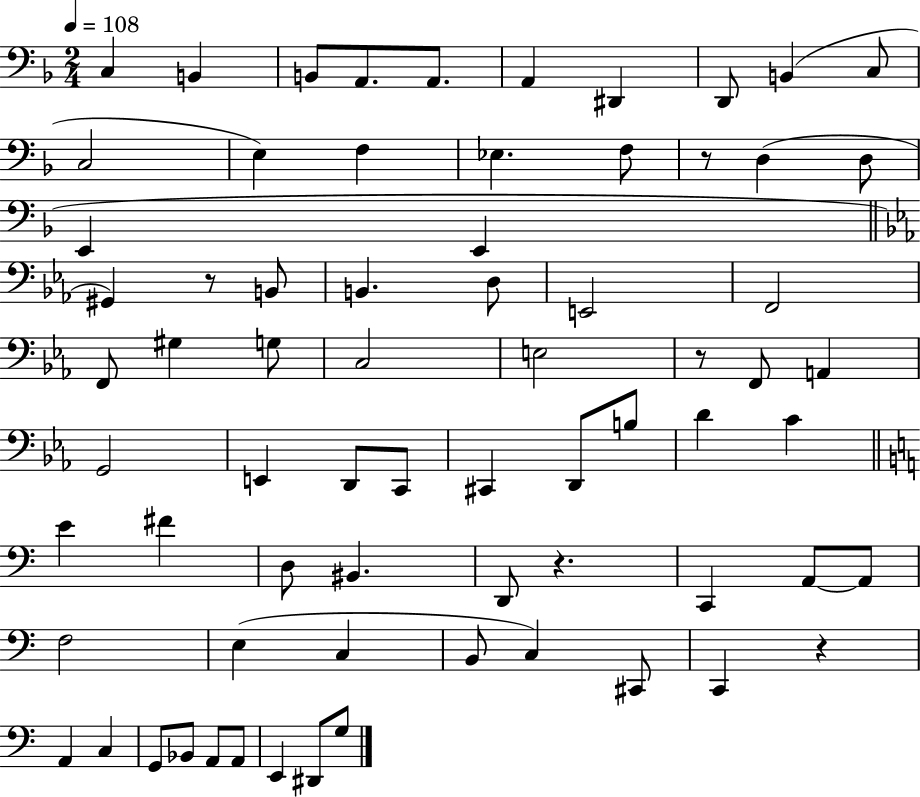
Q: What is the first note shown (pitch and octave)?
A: C3